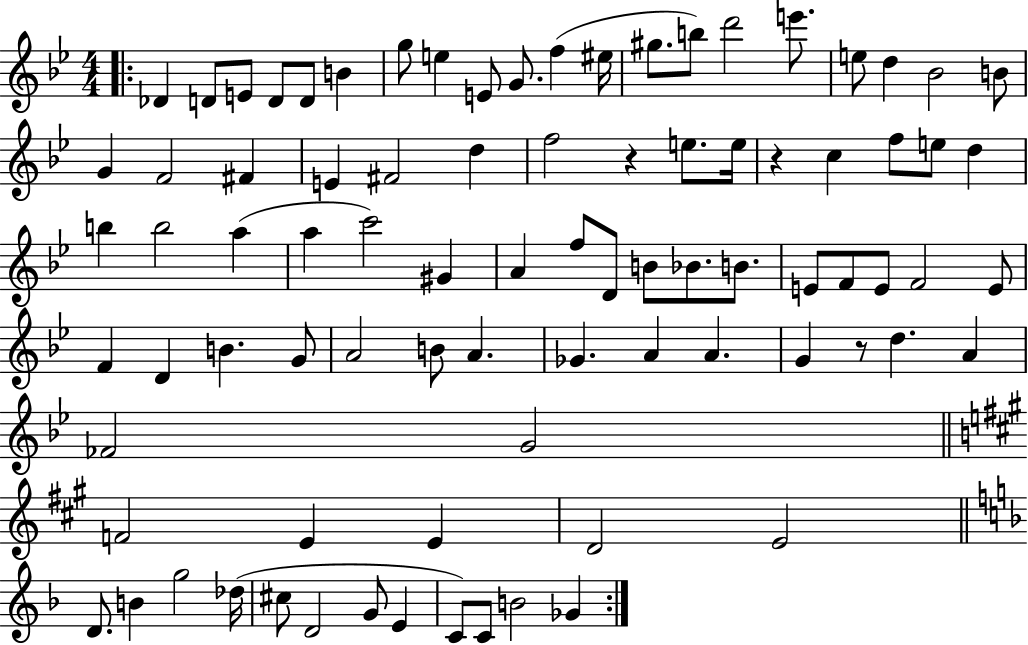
{
  \clef treble
  \numericTimeSignature
  \time 4/4
  \key bes \major
  \repeat volta 2 { \bar ".|:" des'4 d'8 e'8 d'8 d'8 b'4 | g''8 e''4 e'8 g'8. f''4( eis''16 | gis''8. b''8) d'''2 e'''8. | e''8 d''4 bes'2 b'8 | \break g'4 f'2 fis'4 | e'4 fis'2 d''4 | f''2 r4 e''8. e''16 | r4 c''4 f''8 e''8 d''4 | \break b''4 b''2 a''4( | a''4 c'''2) gis'4 | a'4 f''8 d'8 b'8 bes'8. b'8. | e'8 f'8 e'8 f'2 e'8 | \break f'4 d'4 b'4. g'8 | a'2 b'8 a'4. | ges'4. a'4 a'4. | g'4 r8 d''4. a'4 | \break fes'2 g'2 | \bar "||" \break \key a \major f'2 e'4 e'4 | d'2 e'2 | \bar "||" \break \key d \minor d'8. b'4 g''2 des''16( | cis''8 d'2 g'8 e'4 | c'8) c'8 b'2 ges'4 | }
}